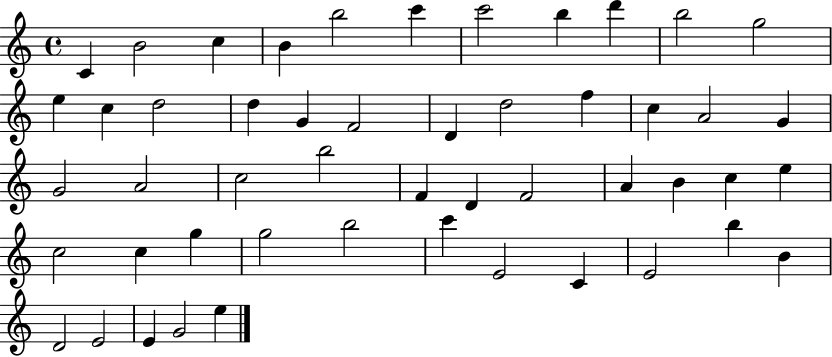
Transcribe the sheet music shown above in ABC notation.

X:1
T:
M:C
L:1/8
K:C
C2 B4 c2 | B2 b4 c'2 | c'4 b2 d'2 | b4 g4 |
e2 c2 d4 | d2 G2 F4 | D2 d4 f2 | c2 A4 G2 |
G4 A4 | c4 b4 | F2 D2 F4 | A2 B2 c2 e2 |
c4 c2 g2 | g4 b4 | c'2 E4 C2 | E4 b2 B2 |
D4 E4 | E2 G4 e2 |]